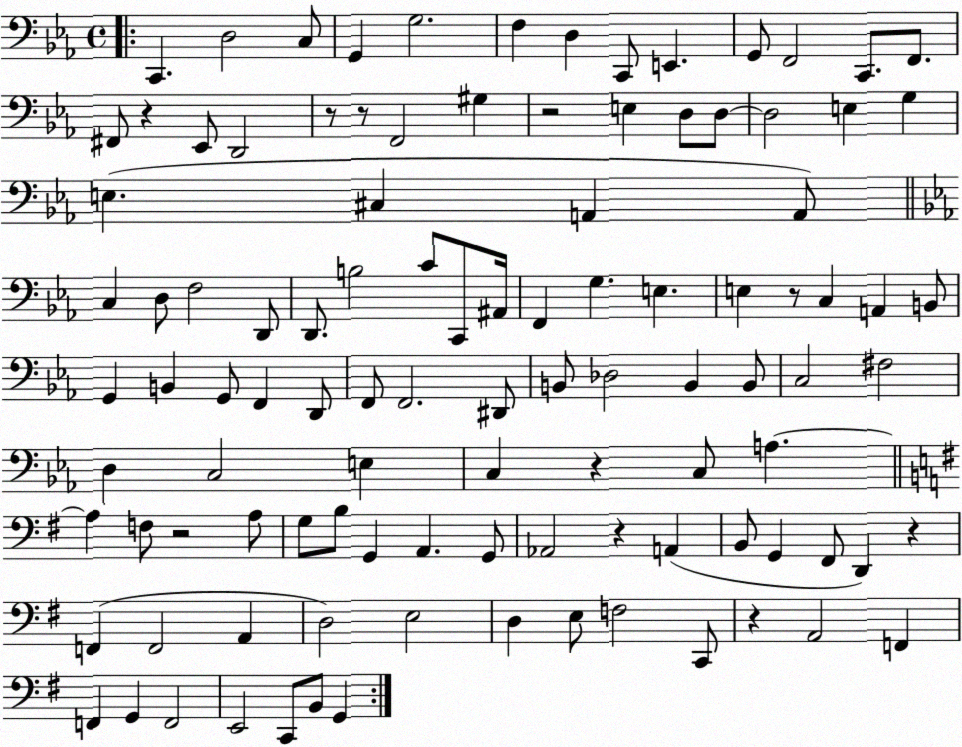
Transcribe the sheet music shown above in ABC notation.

X:1
T:
M:C
L:1/8
K:Eb clef=bass
|: C,,3 D,4 C, | G,,2 G,6 | F,2 D,2 C,, =E,,3 | G,, F,,4 C,,3/2 F,,3/2 |
^F,, z2 E,, D,,4 | z z F,,4 ^G,2 | z4 =E,2 D, D,- | D,4 =E,2 G,2 |
(=E,3 ^C,2 =A,,2 =A,,) ||
K:Eb clef=bass
C,2 D, F,4 D,, | D,,3/2 =B,4 C C,, ^A,,/2 | F,,2 G,3 =E,3 | =E,2 z C,2 =A,,2 =B,, |
G,,2 =B,,2 G,, F,,2 D,, | F,, F,,6 ^D,, | =B,, _D,4 =B,,2 =B,, | C,4 ^F,4 |
D,2 C,4 =E,2 | C,2 z2 C, =A,3- ||
K:Em clef=bass
A,2 =F, z4 A, | G, B, G,,2 A,,3 G,, | _A,,4 z2 (=A,,2 | B,, G,,2 F,, D,,2) z2 |
(=F,,2 =F,,4 A,,2 | D,4) E,4 | D,2 E, =F,4 C,, | z2 A,,4 =F,,2 |
=F,,2 G,,2 =F,,4 | E,,4 C,, B,, G,,2 :|